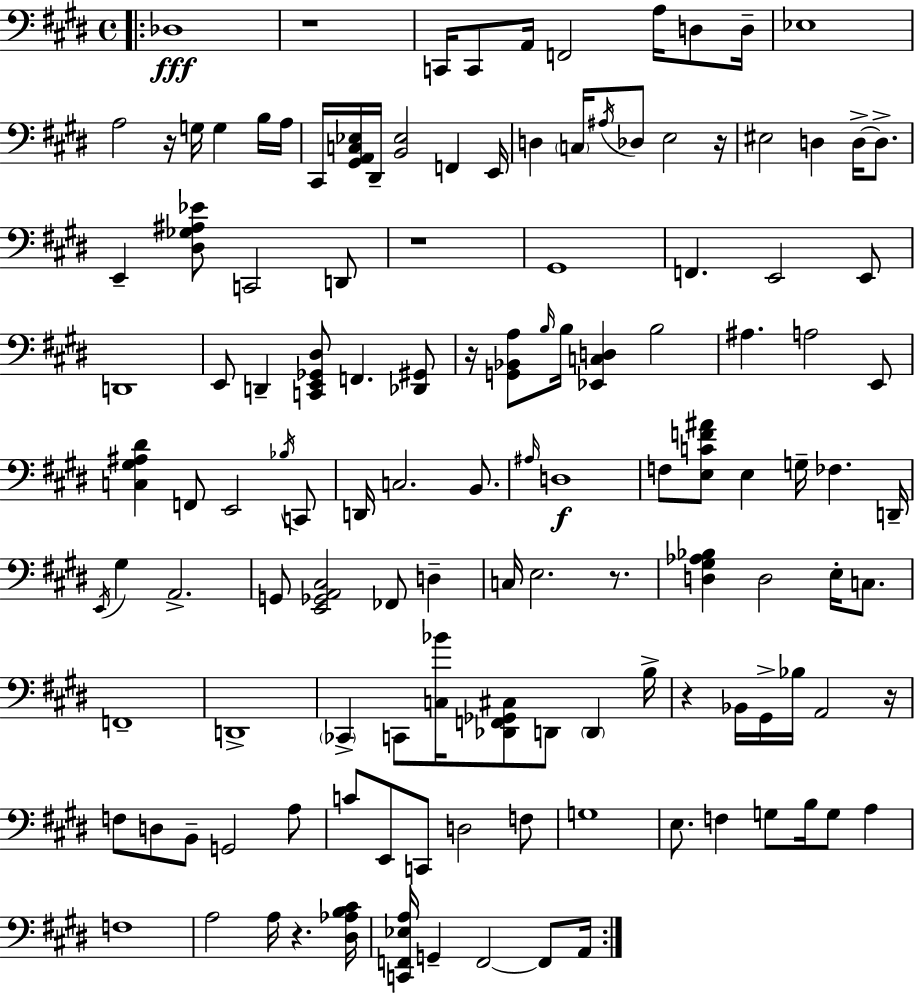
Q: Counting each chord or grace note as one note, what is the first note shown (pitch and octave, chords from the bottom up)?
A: Db3